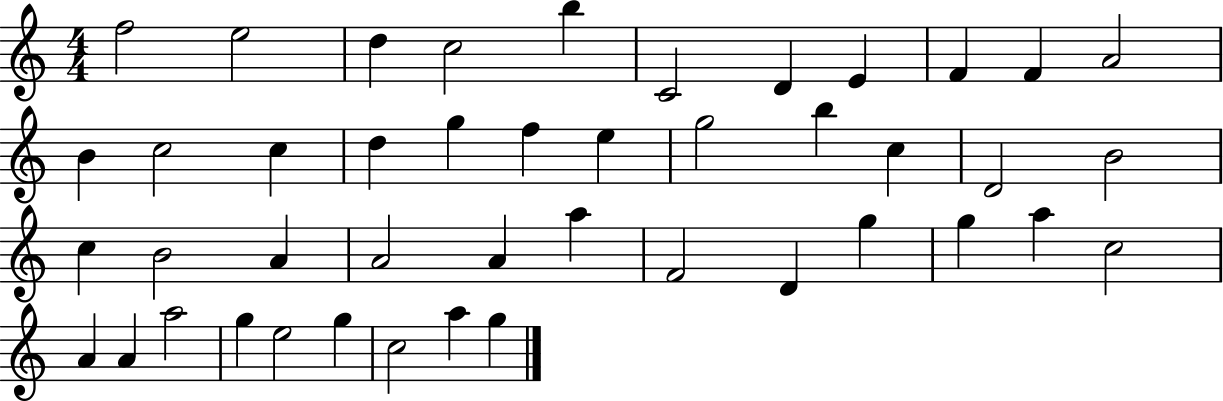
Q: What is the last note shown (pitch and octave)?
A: G5